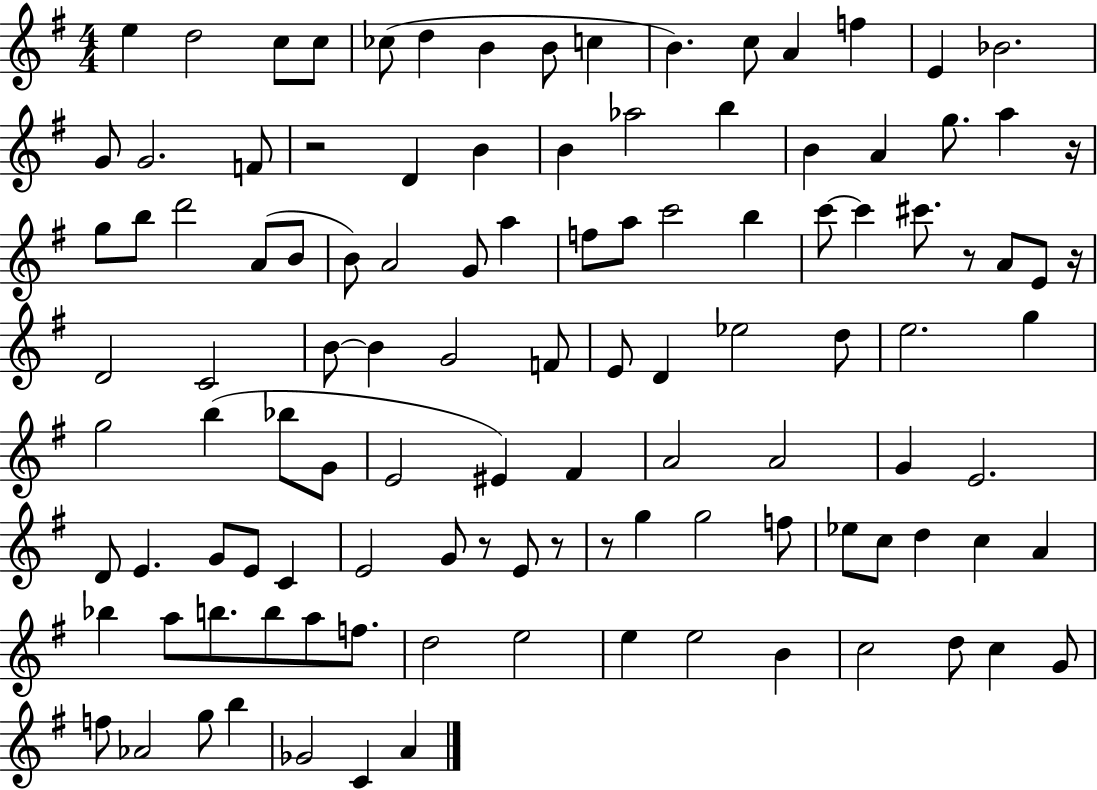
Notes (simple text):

E5/q D5/h C5/e C5/e Cb5/e D5/q B4/q B4/e C5/q B4/q. C5/e A4/q F5/q E4/q Bb4/h. G4/e G4/h. F4/e R/h D4/q B4/q B4/q Ab5/h B5/q B4/q A4/q G5/e. A5/q R/s G5/e B5/e D6/h A4/e B4/e B4/e A4/h G4/e A5/q F5/e A5/e C6/h B5/q C6/e C6/q C#6/e. R/e A4/e E4/e R/s D4/h C4/h B4/e B4/q G4/h F4/e E4/e D4/q Eb5/h D5/e E5/h. G5/q G5/h B5/q Bb5/e G4/e E4/h E#4/q F#4/q A4/h A4/h G4/q E4/h. D4/e E4/q. G4/e E4/e C4/q E4/h G4/e R/e E4/e R/e R/e G5/q G5/h F5/e Eb5/e C5/e D5/q C5/q A4/q Bb5/q A5/e B5/e. B5/e A5/e F5/e. D5/h E5/h E5/q E5/h B4/q C5/h D5/e C5/q G4/e F5/e Ab4/h G5/e B5/q Gb4/h C4/q A4/q